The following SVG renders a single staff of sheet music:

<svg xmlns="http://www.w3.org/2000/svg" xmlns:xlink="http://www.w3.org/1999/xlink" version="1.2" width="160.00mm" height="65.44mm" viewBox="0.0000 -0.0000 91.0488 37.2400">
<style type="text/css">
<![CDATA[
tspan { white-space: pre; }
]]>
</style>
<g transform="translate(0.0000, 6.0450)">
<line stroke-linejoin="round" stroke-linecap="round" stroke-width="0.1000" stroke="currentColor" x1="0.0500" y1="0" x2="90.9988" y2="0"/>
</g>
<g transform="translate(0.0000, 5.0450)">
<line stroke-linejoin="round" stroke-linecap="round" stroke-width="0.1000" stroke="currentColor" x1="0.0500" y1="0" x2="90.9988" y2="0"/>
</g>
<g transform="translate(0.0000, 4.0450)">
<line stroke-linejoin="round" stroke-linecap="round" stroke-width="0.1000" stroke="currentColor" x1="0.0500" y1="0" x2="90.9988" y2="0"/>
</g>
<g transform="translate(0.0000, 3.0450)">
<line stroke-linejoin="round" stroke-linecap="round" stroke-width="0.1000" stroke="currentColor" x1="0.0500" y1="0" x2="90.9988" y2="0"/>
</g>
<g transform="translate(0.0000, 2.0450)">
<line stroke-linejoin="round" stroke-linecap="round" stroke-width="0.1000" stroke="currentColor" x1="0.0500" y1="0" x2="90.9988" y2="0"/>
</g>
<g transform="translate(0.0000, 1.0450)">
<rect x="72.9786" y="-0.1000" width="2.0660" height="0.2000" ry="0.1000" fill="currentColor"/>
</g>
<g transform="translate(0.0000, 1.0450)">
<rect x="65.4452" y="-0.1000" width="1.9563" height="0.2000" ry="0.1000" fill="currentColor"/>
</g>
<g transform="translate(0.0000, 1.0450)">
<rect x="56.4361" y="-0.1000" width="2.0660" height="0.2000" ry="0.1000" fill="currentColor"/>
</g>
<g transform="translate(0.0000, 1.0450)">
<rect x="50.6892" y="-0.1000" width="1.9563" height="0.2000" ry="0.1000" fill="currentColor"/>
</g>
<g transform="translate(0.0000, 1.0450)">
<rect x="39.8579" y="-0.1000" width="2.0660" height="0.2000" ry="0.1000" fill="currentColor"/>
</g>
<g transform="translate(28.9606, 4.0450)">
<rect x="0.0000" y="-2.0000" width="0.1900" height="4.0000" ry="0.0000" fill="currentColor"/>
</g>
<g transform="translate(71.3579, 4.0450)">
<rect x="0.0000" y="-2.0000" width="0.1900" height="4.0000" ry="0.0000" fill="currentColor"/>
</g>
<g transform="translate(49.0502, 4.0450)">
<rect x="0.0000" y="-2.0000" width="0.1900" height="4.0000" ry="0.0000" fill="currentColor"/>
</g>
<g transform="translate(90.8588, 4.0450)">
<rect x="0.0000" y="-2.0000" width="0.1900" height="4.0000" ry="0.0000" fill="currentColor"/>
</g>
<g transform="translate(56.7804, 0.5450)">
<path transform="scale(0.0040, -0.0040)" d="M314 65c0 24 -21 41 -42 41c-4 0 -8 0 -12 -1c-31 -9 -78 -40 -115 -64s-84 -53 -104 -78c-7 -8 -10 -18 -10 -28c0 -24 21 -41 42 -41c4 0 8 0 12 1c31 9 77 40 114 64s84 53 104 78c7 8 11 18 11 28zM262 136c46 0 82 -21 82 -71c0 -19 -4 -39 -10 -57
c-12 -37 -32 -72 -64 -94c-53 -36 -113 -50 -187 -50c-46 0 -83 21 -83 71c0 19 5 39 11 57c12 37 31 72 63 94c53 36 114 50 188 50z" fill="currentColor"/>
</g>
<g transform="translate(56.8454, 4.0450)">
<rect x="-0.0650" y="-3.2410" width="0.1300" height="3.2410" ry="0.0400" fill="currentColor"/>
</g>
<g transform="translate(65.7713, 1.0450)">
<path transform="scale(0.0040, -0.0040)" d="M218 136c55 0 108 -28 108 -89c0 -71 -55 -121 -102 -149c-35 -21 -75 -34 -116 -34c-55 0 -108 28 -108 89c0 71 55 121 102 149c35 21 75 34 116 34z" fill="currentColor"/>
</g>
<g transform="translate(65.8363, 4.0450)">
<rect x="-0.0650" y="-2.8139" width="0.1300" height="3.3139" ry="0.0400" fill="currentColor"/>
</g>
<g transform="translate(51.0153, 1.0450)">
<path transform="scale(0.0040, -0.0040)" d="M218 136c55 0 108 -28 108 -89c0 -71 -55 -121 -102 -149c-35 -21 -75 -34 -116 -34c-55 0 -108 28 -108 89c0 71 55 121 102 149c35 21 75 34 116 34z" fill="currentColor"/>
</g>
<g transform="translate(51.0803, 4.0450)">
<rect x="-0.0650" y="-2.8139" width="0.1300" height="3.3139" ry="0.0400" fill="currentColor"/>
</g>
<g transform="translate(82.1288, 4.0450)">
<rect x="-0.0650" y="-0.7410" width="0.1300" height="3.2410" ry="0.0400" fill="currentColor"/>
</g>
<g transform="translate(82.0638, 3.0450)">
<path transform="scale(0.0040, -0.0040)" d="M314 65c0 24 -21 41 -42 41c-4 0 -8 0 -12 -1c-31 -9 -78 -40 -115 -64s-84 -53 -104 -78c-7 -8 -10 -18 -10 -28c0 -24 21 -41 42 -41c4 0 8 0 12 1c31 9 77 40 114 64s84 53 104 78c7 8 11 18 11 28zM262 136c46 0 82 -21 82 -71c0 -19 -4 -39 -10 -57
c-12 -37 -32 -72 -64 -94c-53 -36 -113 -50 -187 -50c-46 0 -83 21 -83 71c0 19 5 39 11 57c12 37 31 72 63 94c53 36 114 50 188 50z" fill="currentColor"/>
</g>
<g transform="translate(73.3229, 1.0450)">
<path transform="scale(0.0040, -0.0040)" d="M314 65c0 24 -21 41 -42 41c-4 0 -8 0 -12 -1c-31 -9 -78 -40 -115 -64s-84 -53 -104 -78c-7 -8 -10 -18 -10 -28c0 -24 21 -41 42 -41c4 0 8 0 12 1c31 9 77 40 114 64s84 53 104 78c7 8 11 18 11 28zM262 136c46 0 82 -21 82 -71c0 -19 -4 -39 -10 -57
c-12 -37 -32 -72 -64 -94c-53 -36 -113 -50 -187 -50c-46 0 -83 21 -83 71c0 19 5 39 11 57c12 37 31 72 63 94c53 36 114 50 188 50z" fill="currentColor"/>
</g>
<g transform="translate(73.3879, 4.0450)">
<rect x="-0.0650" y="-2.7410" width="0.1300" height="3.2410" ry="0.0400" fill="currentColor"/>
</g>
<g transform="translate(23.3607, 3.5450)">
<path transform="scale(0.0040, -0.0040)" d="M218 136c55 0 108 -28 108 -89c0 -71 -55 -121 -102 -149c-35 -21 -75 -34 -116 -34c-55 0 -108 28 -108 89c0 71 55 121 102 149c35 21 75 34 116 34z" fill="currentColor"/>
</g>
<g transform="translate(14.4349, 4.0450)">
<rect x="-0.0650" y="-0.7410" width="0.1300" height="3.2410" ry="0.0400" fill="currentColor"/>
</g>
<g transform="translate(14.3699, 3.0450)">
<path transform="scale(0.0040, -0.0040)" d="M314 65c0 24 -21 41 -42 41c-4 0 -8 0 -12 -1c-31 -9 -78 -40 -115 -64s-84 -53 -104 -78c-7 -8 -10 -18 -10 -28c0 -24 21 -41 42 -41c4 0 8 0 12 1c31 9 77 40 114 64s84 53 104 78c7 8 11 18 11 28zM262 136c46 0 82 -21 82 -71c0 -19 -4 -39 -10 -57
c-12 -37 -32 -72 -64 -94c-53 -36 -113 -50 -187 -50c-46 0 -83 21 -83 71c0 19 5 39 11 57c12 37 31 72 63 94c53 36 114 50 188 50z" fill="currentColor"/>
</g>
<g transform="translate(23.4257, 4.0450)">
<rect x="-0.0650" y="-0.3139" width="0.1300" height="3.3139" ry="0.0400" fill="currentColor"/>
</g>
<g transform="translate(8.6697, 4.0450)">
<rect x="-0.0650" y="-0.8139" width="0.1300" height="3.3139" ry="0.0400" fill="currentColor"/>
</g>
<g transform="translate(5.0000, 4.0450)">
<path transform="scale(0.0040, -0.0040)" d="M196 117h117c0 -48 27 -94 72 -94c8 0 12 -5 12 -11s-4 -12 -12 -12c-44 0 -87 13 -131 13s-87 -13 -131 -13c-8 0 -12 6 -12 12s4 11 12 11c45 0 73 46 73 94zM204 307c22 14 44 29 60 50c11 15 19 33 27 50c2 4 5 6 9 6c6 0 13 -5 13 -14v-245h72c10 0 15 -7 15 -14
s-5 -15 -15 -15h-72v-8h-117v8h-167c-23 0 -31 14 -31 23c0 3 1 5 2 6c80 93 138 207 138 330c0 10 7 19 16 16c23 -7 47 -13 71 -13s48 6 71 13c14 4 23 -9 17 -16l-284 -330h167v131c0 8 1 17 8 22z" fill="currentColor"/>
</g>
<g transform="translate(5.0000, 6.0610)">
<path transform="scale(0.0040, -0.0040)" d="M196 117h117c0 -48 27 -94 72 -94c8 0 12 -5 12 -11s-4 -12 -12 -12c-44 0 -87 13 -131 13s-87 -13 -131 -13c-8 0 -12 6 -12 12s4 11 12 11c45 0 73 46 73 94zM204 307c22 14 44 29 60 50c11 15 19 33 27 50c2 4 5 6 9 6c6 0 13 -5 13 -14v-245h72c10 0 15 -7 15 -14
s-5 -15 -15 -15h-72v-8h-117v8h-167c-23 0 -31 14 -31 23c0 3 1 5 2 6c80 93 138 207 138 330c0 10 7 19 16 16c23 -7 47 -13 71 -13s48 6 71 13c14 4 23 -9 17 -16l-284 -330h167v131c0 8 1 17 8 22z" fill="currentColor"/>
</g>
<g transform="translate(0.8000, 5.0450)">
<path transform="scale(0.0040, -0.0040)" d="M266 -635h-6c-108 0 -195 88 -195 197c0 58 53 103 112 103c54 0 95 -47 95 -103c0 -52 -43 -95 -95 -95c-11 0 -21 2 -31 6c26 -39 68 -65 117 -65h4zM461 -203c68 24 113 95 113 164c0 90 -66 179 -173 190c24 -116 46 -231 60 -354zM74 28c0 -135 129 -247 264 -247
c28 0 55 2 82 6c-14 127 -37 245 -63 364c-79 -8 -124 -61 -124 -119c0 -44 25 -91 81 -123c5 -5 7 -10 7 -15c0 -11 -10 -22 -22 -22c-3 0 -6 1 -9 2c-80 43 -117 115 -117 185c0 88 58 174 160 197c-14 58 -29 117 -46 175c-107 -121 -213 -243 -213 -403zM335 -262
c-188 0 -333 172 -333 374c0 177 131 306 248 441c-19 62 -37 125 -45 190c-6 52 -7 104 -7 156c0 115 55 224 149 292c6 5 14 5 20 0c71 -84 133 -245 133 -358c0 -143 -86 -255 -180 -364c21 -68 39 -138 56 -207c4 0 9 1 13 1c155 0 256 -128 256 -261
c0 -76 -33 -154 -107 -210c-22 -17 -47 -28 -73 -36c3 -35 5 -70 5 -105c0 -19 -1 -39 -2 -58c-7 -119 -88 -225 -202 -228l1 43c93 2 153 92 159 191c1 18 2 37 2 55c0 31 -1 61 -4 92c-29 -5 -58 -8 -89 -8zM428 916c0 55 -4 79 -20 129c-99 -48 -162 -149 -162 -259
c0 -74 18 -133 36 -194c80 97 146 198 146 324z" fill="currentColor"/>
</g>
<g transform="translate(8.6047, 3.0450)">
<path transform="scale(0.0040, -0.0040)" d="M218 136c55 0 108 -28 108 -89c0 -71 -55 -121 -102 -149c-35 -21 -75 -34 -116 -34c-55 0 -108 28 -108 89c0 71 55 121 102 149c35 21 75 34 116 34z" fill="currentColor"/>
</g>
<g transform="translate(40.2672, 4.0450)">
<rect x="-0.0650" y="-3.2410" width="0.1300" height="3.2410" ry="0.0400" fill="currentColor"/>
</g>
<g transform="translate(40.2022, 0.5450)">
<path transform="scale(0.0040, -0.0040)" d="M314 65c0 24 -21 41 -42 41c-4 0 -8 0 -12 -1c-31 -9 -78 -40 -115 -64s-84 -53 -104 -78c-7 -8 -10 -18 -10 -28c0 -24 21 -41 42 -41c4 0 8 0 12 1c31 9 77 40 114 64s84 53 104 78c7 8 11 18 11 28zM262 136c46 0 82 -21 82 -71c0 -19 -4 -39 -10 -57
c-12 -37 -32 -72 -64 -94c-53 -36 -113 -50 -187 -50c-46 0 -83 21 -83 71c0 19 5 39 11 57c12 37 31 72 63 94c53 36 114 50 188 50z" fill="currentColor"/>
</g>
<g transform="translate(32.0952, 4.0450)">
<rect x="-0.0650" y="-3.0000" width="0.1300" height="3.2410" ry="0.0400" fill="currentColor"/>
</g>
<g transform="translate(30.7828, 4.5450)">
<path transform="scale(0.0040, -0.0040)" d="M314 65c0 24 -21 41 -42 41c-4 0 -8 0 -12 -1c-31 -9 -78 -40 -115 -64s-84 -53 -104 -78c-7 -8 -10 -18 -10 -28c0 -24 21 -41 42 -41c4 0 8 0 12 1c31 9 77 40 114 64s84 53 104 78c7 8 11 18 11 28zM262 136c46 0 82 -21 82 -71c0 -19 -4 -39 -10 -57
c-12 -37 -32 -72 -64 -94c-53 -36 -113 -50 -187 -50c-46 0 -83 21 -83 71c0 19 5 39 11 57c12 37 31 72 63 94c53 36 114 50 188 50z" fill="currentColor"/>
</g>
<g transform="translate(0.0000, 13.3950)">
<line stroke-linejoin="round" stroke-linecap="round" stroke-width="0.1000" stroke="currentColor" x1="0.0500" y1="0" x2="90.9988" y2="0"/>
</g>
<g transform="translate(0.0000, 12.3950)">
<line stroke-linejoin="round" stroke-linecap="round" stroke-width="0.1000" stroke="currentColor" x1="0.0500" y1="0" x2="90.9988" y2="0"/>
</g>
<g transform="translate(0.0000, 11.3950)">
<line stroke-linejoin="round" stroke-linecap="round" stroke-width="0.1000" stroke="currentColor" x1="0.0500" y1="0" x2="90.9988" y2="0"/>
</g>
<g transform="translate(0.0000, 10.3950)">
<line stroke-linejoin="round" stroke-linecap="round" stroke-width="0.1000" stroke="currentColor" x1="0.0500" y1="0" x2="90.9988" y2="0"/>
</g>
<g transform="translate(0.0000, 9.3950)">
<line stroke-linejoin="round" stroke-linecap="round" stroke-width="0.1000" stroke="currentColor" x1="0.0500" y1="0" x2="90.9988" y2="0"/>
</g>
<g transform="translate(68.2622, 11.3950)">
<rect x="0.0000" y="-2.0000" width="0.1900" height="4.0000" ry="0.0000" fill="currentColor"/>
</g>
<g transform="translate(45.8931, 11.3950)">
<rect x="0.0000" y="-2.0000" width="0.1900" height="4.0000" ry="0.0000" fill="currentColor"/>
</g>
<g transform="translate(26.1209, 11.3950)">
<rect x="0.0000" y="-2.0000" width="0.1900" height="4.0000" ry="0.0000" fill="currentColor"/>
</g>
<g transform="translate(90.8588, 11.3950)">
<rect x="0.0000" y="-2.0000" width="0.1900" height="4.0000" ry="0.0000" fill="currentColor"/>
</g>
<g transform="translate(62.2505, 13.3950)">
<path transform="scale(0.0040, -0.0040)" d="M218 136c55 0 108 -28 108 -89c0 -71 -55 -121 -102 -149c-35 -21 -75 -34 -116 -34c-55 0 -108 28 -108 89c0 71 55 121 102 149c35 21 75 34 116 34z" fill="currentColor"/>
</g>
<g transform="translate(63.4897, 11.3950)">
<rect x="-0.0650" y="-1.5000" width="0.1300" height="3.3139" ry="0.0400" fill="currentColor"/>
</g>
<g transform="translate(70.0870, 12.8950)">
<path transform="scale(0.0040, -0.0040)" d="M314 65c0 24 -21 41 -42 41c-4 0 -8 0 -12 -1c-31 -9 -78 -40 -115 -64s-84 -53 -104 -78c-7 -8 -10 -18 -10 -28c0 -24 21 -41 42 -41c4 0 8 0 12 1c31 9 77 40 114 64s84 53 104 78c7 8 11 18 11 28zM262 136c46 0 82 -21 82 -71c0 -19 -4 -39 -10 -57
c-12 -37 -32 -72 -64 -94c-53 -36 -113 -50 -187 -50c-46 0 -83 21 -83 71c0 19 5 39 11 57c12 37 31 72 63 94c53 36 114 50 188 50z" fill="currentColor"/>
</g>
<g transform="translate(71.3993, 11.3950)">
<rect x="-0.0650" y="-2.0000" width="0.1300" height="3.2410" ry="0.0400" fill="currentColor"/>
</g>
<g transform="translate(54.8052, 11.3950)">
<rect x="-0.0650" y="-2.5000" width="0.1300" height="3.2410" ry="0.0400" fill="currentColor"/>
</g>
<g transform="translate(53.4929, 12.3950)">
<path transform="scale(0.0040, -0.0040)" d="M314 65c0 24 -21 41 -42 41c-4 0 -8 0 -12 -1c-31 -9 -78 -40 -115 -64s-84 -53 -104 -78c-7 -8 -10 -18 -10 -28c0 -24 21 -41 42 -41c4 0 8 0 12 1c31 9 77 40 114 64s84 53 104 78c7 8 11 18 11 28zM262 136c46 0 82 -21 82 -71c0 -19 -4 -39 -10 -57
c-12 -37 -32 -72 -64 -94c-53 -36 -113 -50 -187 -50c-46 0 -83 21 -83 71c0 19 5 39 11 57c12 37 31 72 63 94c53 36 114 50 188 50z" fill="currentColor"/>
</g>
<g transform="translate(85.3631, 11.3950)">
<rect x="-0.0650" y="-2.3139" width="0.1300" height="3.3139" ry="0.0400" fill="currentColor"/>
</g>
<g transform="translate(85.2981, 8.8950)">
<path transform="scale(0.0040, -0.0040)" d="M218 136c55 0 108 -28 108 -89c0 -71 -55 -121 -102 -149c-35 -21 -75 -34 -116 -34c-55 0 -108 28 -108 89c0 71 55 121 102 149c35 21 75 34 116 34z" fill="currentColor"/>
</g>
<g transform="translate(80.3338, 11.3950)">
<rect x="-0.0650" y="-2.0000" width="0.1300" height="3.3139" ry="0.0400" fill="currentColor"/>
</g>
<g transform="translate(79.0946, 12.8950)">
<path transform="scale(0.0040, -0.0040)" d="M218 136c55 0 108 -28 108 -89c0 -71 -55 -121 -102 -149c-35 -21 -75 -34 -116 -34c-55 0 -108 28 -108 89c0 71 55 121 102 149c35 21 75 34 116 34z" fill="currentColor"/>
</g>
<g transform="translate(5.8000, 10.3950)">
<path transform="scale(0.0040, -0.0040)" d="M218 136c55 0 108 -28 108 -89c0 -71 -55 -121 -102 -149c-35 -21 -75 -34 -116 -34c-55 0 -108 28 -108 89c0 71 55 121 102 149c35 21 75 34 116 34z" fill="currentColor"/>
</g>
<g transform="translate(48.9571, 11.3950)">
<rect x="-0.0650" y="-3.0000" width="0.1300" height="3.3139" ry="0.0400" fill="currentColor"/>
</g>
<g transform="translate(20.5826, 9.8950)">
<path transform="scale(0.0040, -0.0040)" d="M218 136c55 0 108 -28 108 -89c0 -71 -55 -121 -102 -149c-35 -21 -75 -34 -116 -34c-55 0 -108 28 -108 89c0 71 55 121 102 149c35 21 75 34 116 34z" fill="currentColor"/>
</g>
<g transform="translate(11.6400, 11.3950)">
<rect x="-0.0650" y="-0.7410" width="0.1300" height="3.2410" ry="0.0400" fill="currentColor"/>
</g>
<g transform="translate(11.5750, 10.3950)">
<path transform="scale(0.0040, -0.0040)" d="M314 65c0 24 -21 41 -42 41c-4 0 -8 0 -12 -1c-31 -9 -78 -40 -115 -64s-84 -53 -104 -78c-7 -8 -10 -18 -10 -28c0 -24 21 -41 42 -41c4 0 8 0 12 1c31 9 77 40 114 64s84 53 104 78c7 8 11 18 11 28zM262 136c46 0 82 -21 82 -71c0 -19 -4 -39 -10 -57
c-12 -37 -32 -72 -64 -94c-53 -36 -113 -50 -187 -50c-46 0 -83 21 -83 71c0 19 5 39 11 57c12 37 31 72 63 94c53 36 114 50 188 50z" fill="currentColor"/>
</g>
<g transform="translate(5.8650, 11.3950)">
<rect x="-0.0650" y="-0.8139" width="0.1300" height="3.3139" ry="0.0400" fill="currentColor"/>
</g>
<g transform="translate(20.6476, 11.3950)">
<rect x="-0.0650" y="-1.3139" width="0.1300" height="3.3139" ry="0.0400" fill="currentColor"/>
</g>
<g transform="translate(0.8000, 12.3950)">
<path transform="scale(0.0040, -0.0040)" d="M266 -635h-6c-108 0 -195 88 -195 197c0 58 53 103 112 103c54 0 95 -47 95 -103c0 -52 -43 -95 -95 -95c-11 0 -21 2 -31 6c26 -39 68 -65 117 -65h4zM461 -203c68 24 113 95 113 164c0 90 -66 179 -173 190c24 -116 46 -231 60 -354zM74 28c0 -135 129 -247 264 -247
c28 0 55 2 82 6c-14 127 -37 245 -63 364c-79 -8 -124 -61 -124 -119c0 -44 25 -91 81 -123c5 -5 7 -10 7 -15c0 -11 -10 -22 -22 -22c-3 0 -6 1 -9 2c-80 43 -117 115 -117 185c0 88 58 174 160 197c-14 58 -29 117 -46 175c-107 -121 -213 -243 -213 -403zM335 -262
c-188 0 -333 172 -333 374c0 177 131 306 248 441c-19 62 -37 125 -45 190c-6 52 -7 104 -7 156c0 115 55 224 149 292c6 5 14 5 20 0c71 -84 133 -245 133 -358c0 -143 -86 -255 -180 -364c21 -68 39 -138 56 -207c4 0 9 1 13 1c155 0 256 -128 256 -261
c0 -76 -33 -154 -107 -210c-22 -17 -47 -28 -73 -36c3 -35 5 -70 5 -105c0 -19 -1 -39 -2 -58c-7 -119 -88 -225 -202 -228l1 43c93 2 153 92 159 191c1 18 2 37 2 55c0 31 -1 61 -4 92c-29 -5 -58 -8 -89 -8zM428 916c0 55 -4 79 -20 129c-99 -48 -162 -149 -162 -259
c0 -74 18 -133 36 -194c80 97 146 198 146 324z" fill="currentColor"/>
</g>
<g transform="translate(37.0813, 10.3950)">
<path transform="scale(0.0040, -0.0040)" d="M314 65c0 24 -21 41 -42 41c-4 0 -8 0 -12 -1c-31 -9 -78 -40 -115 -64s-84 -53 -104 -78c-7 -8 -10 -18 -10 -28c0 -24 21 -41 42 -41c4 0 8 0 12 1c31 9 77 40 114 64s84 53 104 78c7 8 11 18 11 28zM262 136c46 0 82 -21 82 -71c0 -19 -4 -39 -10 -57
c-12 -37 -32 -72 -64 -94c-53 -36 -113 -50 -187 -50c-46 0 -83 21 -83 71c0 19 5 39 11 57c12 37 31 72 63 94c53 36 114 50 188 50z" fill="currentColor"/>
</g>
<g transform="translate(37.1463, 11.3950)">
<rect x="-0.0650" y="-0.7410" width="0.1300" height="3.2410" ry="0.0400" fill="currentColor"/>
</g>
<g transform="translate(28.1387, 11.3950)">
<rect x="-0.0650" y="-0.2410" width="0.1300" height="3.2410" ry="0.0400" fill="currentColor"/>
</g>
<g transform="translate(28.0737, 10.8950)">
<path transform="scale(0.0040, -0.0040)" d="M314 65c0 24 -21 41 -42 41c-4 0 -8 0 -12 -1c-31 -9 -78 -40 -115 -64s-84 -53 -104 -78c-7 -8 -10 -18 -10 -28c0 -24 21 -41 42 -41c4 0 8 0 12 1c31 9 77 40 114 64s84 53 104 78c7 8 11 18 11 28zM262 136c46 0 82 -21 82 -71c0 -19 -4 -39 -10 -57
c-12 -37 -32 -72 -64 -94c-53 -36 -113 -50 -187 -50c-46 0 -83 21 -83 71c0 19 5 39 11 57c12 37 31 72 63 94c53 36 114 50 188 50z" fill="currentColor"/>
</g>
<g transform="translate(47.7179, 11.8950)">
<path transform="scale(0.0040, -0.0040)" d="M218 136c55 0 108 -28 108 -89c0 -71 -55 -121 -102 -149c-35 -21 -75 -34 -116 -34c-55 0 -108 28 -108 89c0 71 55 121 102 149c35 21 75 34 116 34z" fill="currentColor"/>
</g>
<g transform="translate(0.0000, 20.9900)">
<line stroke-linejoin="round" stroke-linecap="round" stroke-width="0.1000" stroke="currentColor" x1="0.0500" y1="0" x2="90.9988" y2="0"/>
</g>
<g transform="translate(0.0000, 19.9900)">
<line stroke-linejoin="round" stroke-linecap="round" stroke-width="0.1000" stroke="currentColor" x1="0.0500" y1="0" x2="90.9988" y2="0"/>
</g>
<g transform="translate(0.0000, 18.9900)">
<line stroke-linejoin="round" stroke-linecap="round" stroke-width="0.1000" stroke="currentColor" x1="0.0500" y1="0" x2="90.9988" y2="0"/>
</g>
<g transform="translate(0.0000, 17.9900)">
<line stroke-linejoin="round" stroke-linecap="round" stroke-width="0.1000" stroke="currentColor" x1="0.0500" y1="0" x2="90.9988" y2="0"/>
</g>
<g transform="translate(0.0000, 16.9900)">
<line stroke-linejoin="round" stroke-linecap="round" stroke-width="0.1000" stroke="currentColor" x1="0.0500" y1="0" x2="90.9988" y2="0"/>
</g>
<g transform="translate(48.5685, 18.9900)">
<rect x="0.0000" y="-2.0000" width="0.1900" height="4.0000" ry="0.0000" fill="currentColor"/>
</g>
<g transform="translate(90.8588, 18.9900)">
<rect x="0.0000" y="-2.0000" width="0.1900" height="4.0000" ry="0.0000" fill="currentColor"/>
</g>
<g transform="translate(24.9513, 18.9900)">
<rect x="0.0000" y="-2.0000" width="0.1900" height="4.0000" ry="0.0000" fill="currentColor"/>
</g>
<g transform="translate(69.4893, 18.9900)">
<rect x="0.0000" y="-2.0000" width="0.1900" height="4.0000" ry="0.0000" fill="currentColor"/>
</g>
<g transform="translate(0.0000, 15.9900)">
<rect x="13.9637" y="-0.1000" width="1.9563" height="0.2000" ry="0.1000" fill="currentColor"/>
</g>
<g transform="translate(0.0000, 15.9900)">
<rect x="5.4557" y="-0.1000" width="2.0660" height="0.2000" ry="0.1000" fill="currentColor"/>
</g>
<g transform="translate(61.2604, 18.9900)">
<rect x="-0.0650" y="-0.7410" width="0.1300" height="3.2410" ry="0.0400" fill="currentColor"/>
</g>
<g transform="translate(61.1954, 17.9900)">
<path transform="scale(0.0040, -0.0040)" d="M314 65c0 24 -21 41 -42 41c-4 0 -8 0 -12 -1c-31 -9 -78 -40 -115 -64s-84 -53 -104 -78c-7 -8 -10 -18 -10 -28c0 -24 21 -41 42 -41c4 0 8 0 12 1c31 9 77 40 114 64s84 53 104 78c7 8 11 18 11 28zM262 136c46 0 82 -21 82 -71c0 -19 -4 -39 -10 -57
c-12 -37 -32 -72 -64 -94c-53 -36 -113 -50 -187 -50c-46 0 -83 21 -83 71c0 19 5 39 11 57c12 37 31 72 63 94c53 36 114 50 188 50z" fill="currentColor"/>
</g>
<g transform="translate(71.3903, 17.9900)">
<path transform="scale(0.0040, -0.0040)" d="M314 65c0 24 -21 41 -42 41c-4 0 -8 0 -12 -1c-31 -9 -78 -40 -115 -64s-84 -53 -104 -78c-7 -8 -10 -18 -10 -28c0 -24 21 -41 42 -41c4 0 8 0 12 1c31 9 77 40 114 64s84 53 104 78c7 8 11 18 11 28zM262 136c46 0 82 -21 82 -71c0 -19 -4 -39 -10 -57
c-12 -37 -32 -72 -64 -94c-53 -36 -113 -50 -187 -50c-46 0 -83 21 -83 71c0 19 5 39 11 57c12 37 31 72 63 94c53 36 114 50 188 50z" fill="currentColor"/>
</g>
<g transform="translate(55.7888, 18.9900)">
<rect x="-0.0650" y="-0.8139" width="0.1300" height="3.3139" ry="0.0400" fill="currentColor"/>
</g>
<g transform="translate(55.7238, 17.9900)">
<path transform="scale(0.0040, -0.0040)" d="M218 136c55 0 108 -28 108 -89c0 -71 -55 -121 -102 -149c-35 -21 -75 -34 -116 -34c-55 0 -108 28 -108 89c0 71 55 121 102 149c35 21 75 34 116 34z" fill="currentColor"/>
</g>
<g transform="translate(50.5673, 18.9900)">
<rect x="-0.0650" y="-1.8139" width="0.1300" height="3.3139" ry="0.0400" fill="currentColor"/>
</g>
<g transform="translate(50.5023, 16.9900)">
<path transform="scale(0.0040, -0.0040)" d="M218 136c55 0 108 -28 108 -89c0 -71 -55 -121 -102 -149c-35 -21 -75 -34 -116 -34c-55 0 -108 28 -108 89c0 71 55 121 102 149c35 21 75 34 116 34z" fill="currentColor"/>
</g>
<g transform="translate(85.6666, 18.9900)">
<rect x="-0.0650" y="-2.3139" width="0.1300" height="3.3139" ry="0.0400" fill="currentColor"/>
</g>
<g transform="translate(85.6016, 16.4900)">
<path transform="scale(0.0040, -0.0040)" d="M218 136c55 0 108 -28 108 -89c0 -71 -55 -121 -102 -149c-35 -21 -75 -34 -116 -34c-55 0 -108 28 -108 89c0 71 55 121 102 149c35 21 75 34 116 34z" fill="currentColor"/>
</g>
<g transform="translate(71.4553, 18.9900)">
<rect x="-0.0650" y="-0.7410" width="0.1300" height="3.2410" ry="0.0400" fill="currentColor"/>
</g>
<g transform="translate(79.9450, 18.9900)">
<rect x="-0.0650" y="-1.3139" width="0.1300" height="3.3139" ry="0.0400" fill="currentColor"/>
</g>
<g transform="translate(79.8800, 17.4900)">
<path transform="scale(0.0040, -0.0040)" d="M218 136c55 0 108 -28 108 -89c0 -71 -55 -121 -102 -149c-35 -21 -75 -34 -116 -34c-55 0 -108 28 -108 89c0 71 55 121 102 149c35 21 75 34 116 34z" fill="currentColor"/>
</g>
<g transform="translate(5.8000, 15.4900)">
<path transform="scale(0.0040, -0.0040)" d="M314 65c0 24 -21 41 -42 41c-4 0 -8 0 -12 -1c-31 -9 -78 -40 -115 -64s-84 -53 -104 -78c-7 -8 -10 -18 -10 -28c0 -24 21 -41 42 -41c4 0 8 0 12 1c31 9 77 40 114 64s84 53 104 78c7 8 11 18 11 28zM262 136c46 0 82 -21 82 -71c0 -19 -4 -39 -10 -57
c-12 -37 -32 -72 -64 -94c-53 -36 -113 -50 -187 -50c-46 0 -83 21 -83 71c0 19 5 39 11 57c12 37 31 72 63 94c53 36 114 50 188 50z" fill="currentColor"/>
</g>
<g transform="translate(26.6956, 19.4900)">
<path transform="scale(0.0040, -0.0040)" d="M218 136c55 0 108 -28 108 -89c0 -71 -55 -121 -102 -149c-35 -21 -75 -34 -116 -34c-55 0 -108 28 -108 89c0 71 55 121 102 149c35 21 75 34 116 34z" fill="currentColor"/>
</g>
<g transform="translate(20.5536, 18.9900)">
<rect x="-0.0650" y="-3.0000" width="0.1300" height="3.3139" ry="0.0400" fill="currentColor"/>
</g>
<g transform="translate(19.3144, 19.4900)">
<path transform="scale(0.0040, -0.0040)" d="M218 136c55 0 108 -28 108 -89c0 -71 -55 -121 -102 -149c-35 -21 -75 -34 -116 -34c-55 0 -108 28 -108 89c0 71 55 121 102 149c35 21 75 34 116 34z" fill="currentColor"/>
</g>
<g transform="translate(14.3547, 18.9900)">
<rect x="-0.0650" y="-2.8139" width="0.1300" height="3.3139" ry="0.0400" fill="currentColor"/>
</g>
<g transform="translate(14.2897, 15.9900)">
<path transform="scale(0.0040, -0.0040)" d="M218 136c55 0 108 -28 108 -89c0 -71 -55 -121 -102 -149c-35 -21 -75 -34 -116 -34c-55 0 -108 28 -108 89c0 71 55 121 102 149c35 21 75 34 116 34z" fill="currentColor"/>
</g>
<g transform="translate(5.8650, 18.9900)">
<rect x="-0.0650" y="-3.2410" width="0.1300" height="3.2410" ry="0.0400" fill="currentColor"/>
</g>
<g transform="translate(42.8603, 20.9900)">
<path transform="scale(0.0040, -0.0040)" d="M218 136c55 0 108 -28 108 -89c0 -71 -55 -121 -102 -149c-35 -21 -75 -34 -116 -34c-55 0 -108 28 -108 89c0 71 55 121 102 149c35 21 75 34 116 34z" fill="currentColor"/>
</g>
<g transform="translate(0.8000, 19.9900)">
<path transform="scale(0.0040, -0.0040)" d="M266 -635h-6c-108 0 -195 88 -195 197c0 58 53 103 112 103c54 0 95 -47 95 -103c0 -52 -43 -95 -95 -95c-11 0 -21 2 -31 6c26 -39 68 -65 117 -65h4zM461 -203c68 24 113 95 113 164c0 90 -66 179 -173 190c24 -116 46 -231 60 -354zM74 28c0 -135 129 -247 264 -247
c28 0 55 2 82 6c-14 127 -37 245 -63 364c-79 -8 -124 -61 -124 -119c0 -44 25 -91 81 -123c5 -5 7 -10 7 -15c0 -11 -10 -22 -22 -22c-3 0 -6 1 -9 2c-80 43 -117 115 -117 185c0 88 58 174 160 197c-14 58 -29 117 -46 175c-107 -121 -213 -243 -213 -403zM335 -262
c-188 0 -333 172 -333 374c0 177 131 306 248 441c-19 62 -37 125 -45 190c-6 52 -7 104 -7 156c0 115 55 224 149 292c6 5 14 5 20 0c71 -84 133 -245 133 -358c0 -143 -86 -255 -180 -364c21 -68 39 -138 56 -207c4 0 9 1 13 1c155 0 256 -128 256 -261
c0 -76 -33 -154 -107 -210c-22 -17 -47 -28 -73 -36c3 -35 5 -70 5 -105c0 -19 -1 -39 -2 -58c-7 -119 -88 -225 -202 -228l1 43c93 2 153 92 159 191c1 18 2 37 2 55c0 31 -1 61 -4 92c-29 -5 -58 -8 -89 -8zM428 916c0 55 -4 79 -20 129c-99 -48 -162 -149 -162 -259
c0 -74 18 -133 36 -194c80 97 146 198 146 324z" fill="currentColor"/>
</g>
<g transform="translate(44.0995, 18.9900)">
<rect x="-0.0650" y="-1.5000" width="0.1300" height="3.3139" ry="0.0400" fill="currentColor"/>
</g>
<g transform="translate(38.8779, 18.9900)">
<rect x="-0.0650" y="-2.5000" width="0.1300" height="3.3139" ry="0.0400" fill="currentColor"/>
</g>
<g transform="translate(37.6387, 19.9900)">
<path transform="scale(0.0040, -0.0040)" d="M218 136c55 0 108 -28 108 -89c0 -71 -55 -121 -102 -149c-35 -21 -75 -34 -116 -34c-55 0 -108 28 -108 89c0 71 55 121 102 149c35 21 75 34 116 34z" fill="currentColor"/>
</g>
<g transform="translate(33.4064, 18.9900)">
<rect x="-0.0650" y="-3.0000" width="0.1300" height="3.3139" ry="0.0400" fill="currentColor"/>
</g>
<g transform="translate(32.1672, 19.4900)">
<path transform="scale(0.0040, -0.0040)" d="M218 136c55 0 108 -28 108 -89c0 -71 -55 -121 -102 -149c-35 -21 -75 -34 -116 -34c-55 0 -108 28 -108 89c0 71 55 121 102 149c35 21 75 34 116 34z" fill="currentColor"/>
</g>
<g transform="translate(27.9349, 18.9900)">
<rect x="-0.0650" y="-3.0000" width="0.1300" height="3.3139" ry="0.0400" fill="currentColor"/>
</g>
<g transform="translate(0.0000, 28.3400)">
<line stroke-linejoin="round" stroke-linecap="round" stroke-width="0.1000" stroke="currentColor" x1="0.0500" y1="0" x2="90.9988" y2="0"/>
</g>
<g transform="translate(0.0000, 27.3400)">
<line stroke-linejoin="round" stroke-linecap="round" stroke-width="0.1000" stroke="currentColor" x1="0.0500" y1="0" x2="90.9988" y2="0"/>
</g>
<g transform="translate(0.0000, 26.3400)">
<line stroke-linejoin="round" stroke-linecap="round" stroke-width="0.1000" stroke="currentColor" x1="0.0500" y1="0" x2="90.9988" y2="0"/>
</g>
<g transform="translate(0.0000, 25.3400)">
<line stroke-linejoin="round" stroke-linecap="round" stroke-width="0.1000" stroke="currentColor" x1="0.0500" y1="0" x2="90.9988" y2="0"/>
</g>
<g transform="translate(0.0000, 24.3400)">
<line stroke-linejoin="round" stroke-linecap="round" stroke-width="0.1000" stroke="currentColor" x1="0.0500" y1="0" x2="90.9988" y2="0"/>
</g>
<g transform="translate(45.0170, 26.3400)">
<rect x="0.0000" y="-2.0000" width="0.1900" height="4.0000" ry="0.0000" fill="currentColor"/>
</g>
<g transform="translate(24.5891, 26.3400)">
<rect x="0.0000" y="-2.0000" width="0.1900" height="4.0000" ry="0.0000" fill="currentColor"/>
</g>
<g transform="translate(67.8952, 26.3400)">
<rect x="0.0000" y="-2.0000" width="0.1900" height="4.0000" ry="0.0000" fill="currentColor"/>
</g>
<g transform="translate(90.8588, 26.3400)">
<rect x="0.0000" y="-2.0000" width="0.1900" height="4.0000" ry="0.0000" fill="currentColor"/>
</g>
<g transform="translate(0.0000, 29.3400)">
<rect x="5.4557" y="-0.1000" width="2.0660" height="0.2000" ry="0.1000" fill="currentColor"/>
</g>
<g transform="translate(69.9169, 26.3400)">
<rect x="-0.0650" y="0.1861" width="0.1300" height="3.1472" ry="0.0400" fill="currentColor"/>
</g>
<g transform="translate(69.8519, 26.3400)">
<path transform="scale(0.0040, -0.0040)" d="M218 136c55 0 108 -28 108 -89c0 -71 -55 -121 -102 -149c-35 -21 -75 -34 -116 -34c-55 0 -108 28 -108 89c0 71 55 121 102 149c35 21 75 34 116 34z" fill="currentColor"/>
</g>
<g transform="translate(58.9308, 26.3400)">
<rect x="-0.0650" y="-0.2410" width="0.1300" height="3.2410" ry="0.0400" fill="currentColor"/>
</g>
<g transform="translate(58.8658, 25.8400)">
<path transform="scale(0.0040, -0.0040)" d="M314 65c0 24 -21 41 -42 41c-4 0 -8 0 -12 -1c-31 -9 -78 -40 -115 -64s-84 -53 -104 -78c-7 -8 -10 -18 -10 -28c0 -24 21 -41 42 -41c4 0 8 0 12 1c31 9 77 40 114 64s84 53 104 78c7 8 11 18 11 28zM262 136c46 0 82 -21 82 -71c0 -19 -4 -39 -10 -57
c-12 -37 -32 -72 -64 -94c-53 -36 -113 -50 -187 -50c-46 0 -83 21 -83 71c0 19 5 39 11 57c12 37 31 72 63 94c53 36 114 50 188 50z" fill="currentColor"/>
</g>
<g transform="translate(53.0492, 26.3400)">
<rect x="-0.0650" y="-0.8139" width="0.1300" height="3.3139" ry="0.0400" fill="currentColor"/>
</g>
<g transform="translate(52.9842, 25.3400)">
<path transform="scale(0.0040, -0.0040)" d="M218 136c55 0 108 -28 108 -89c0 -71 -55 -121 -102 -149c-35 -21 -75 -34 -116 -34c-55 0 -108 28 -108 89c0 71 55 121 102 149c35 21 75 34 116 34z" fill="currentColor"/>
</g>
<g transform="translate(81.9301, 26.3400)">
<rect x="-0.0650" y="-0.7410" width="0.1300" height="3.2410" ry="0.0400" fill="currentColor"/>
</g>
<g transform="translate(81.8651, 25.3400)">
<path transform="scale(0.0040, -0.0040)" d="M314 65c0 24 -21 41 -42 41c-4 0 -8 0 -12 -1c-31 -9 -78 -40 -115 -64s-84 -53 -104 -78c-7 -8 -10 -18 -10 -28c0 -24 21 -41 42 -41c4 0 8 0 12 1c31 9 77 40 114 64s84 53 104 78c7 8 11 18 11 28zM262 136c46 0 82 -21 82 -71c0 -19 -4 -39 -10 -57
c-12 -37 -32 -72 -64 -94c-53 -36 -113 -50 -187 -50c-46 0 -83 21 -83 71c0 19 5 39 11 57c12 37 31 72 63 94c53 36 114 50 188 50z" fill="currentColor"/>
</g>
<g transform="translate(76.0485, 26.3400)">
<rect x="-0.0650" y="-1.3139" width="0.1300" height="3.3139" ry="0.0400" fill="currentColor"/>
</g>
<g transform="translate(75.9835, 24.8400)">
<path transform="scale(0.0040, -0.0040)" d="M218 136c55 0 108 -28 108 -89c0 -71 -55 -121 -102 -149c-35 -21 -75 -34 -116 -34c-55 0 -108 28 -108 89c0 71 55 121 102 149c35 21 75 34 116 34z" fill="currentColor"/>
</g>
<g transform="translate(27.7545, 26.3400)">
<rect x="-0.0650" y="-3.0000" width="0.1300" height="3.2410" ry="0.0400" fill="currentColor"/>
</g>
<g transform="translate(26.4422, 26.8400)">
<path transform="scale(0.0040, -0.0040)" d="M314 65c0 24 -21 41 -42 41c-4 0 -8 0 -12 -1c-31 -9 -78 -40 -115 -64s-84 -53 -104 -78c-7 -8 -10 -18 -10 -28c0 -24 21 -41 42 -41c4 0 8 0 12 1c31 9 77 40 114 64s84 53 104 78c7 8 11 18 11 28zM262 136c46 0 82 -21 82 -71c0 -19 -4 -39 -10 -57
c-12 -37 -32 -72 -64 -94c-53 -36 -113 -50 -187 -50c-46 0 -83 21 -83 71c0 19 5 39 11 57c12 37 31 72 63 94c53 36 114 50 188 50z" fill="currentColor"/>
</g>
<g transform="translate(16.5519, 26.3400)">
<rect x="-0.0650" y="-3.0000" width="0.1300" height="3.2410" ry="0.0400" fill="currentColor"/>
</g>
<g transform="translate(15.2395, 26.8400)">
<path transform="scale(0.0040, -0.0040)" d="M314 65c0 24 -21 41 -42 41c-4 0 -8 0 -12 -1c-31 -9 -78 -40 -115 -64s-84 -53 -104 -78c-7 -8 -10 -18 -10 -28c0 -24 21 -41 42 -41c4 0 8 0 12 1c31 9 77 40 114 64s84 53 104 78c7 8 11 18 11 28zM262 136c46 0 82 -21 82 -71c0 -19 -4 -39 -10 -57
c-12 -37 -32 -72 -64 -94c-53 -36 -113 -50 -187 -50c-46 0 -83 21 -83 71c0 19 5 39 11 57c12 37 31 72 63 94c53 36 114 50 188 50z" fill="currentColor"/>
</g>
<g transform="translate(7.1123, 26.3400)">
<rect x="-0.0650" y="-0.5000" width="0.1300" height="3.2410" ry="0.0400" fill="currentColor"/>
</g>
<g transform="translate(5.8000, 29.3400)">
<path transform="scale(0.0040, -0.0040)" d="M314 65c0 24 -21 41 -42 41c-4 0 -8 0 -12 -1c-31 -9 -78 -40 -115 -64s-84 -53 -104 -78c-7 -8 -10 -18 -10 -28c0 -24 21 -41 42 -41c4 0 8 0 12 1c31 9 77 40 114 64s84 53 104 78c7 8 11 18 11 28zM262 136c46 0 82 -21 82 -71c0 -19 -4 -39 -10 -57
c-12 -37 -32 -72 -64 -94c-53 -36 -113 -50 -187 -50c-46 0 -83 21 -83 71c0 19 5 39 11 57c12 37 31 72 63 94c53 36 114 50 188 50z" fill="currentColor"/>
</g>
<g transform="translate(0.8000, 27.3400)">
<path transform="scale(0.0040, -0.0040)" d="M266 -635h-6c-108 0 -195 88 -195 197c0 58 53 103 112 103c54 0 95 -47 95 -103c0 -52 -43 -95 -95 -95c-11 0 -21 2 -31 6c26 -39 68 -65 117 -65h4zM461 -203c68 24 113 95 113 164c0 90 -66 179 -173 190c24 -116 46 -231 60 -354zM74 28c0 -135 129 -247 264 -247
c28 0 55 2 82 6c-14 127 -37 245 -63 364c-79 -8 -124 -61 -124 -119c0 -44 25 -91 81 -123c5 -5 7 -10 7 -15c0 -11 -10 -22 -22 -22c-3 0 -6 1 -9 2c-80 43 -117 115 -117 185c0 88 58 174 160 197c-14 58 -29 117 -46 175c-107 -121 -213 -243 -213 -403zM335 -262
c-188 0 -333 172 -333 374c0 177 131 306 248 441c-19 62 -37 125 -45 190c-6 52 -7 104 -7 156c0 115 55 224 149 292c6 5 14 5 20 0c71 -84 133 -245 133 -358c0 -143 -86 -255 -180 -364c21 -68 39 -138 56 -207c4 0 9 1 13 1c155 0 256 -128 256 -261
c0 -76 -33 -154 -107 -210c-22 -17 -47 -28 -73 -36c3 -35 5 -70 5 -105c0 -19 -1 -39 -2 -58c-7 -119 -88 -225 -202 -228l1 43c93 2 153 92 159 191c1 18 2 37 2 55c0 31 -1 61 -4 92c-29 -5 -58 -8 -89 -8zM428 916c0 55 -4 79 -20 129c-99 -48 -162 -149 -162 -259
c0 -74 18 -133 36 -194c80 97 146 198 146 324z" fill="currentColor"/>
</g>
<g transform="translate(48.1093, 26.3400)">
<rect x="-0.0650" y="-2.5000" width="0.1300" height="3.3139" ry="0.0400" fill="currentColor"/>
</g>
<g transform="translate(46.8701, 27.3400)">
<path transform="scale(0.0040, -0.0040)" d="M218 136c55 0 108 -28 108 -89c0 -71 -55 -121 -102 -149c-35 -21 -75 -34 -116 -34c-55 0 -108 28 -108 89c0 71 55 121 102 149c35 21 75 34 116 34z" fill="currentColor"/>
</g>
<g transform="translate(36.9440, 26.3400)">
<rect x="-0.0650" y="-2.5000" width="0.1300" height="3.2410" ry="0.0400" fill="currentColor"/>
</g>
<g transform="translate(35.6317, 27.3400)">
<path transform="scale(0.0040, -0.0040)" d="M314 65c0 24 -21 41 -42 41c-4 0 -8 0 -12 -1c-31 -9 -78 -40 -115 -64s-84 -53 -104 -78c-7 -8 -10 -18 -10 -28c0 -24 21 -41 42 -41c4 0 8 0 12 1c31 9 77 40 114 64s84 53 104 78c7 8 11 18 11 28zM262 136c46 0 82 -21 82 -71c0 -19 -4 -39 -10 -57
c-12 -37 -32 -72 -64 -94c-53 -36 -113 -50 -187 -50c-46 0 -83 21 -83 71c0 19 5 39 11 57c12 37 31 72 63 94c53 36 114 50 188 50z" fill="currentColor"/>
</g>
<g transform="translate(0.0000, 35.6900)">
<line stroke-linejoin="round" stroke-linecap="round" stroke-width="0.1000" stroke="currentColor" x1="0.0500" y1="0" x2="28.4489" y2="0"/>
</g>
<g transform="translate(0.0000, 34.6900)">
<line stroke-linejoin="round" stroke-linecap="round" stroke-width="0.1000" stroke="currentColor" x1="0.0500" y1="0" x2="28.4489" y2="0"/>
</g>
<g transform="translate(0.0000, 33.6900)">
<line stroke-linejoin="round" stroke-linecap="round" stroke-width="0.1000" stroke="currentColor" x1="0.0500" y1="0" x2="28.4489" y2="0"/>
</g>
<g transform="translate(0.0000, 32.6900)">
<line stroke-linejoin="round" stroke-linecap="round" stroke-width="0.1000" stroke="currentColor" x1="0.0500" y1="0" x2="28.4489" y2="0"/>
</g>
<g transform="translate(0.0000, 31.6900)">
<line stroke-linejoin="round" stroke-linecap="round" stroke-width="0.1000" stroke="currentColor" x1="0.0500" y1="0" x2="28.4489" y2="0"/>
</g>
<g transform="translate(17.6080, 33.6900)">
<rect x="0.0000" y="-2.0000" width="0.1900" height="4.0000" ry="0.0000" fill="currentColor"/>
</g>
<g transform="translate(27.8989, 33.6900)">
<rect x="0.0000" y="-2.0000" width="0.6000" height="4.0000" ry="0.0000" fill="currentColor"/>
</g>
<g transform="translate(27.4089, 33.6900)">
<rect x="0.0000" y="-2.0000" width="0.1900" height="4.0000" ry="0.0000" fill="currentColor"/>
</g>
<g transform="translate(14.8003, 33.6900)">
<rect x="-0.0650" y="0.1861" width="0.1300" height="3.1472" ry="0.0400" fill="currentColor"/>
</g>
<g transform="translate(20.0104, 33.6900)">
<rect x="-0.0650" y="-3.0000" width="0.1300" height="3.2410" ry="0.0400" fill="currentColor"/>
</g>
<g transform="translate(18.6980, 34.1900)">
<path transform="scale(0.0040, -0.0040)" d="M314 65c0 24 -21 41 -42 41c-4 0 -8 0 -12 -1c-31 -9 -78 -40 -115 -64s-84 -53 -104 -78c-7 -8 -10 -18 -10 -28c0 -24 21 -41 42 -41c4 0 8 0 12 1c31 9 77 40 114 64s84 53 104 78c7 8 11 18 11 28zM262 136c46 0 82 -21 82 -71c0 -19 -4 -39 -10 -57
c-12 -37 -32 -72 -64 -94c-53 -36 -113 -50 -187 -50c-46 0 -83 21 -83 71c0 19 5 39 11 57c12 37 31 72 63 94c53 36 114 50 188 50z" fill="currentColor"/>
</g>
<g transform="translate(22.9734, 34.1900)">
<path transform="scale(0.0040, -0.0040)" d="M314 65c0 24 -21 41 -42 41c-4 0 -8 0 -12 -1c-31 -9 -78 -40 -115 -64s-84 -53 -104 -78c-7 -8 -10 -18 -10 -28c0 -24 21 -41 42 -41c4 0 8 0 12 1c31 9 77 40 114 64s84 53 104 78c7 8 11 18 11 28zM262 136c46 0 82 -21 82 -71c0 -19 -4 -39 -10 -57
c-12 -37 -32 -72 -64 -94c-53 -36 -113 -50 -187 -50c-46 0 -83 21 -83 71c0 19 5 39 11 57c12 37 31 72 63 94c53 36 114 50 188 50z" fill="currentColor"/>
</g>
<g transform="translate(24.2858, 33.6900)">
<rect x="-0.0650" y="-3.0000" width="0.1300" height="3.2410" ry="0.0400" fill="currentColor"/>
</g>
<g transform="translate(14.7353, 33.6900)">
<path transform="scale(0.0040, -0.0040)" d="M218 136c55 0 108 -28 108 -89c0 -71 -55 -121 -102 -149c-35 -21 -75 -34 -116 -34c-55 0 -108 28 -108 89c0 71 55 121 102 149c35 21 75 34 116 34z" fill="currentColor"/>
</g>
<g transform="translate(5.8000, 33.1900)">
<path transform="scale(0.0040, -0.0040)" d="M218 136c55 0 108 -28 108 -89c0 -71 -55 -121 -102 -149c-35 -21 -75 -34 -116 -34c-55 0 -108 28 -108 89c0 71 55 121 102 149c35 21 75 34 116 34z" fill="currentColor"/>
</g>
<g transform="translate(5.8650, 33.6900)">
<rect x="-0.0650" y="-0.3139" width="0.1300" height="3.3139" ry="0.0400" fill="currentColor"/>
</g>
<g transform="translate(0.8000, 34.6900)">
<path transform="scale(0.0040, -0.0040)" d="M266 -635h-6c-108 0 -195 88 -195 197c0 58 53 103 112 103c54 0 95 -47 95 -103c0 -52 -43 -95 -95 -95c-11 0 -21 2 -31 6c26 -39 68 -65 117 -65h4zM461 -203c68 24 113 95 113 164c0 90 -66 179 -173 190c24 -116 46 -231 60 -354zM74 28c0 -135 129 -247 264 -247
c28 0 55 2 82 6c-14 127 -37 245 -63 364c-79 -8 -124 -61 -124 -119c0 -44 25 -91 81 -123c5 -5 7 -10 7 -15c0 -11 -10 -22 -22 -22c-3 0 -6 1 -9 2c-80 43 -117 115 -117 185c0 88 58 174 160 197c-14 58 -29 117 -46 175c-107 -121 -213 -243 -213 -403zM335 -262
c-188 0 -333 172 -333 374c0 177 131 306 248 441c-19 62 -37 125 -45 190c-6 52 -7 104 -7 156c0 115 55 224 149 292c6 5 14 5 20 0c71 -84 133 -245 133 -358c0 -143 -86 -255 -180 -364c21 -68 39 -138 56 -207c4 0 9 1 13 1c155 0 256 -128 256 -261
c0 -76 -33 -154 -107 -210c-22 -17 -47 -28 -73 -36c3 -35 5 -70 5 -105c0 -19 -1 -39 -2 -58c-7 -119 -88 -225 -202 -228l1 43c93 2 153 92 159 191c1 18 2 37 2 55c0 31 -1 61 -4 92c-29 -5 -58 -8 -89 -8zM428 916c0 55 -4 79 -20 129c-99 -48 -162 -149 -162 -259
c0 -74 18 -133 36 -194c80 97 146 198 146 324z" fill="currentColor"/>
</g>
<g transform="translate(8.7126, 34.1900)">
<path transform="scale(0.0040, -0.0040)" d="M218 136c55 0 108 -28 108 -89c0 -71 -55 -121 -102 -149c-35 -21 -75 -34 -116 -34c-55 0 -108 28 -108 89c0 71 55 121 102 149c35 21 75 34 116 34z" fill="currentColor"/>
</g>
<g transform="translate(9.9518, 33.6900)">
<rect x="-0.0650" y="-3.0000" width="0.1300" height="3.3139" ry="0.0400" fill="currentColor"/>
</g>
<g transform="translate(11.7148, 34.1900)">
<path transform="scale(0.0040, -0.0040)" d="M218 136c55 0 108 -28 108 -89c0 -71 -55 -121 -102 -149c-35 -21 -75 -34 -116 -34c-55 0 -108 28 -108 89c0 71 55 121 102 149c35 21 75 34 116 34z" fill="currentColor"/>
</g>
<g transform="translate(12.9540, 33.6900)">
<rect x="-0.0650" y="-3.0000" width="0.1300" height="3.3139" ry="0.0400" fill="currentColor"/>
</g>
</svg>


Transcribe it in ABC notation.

X:1
T:
M:4/4
L:1/8
K:C
d2 d4 c2 | A4 b4 | a2 b4 a2 | a4 d4 |
d2 d4 e2 | c4 d4 | A2 G4 E2 | F4 F2 g2 |
b4 a2 A2 | A2 A2 G2 E2 | f2 d2 d4 | d4 e2 g2 |
C4 A4 | A4 G4 | G2 d2 c4 | B2 e2 d4 |
c2 A2 A2 B2 | A4 A4 |]